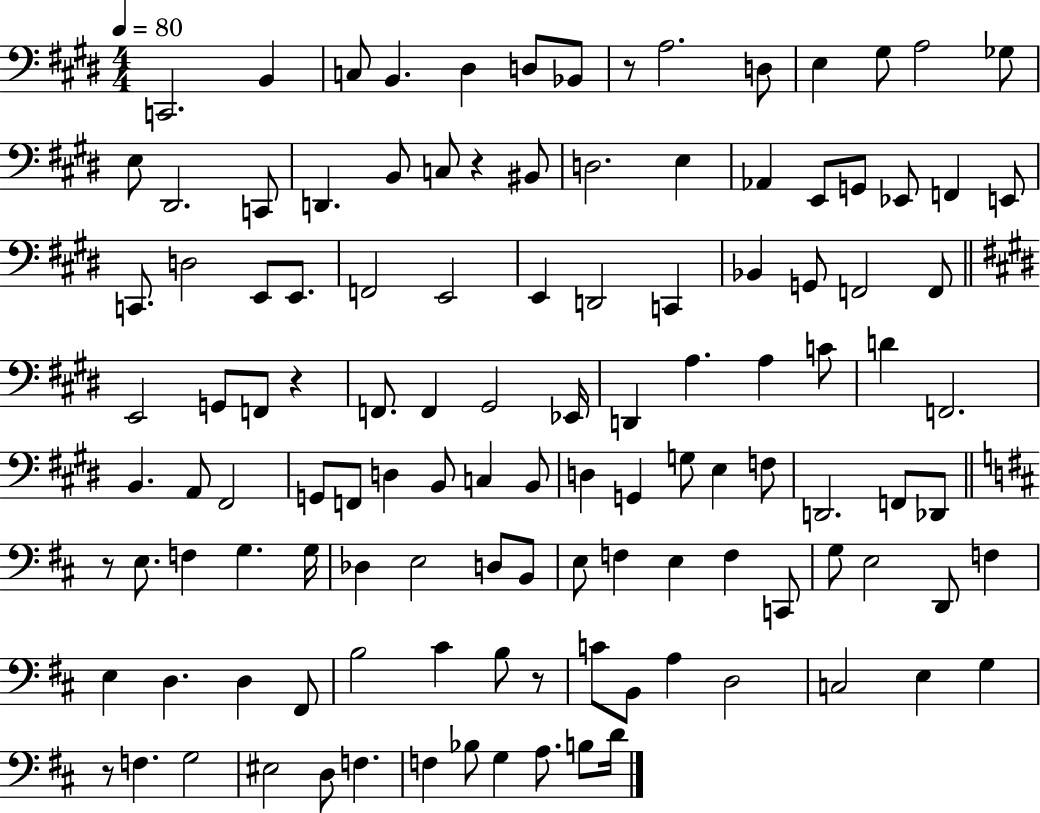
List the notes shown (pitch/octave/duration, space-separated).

C2/h. B2/q C3/e B2/q. D#3/q D3/e Bb2/e R/e A3/h. D3/e E3/q G#3/e A3/h Gb3/e E3/e D#2/h. C2/e D2/q. B2/e C3/e R/q B#2/e D3/h. E3/q Ab2/q E2/e G2/e Eb2/e F2/q E2/e C2/e. D3/h E2/e E2/e. F2/h E2/h E2/q D2/h C2/q Bb2/q G2/e F2/h F2/e E2/h G2/e F2/e R/q F2/e. F2/q G#2/h Eb2/s D2/q A3/q. A3/q C4/e D4/q F2/h. B2/q. A2/e F#2/h G2/e F2/e D3/q B2/e C3/q B2/e D3/q G2/q G3/e E3/q F3/e D2/h. F2/e Db2/e R/e E3/e. F3/q G3/q. G3/s Db3/q E3/h D3/e B2/e E3/e F3/q E3/q F3/q C2/e G3/e E3/h D2/e F3/q E3/q D3/q. D3/q F#2/e B3/h C#4/q B3/e R/e C4/e B2/e A3/q D3/h C3/h E3/q G3/q R/e F3/q. G3/h E#3/h D3/e F3/q. F3/q Bb3/e G3/q A3/e. B3/e D4/s